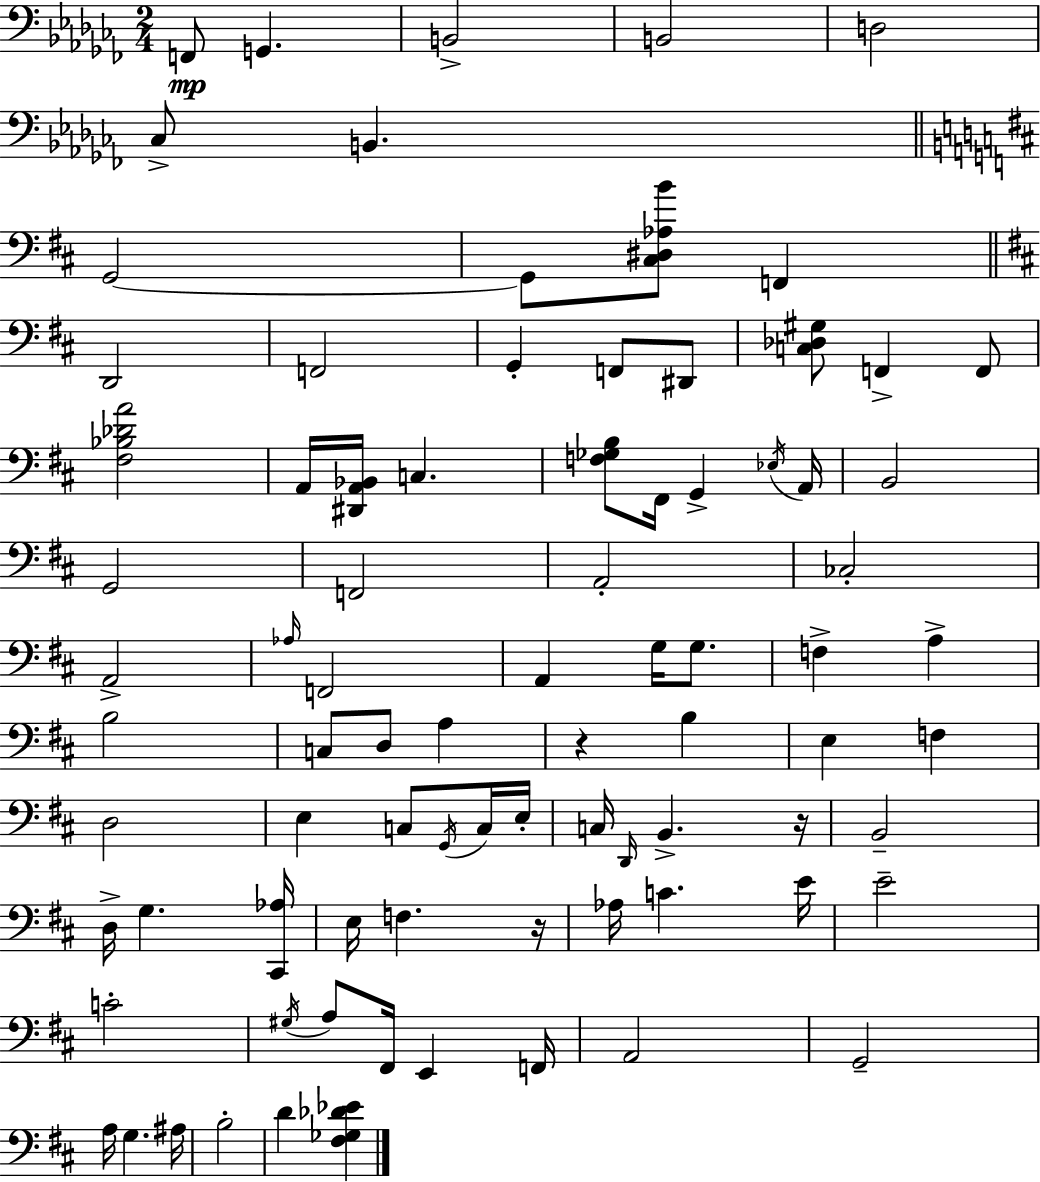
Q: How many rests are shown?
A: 3